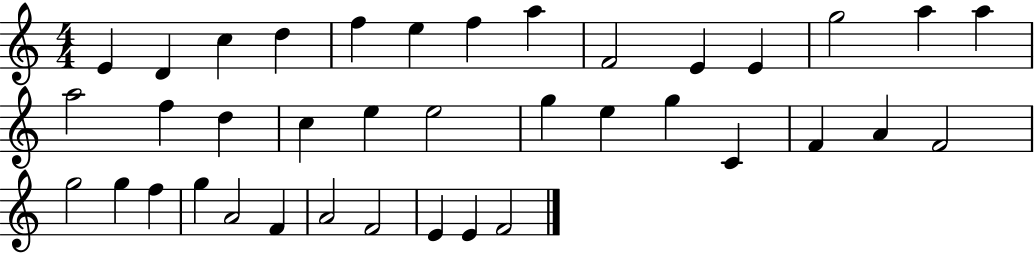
X:1
T:
M:4/4
L:1/8
K:C
E2 D2 c2 d2 | f2 e2 f2 a2 | F4 E2 E2 | g4 a2 a2 |
a4 f2 d2 | c2 e2 e4 | g2 e2 g2 C2 | F2 A2 F4 |
g4 g2 f2 | g2 A4 F2 | A4 F4 | E2 E2 F4 |]